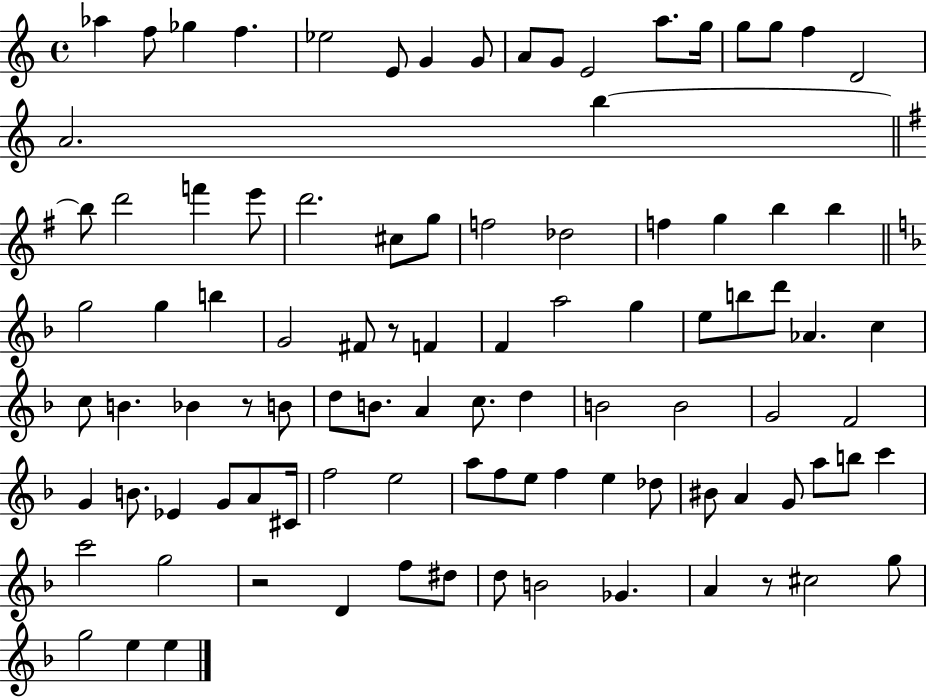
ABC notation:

X:1
T:
M:C
L:1/8
K:C
_a2 f _g2 f3 | _e4 =E G2 G | A G E4 a3/2 g/2 | g g f2 D4 |
A6 b2- ||
K:G
b d'4 =f'2 e' | d'6 ^c g | =f4 _d4 | =f2 g2 b2 b2 ||
K:Dm
g4 g2 =b2 | G4 ^F z =F2 | F2 a4 g2 | e =b d' _A3 c2 |
c =B3 _B2 z =B | d =B3/2 A2 c3/2 d2 | =B4 =B4 | G4 F4 |
G2 =B3/2 _E2 G A ^C/2 | f4 e4 | a f e f2 e2 _d | ^B A2 G a =b c'2 |
c'4 g4 | z4 D2 f ^d | d =B4 _G3 | A2 z ^c4 g |
g4 e2 e2 |]